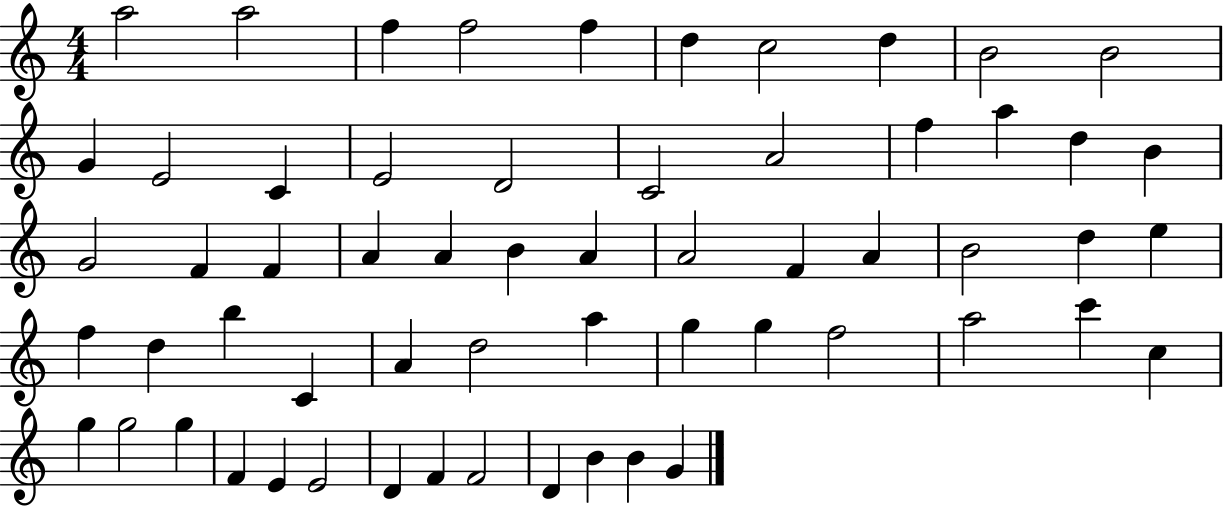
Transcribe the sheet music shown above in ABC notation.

X:1
T:
M:4/4
L:1/8
K:C
a4 a4 | f2 f4 f2 | d2 c4 d2 | B4 B4 |
G2 E4 C2 | E4 D4 | C4 A4 | f2 a2 d2 B2 |
G4 F2 F2 | A2 A2 B2 A2 | A4 F2 A2 | B4 d2 e2 |
f2 d2 b2 C2 | A2 d4 a2 | g2 g2 f4 | a4 c'2 c2 |
g2 g4 g2 | F2 E2 E4 | D2 F2 F4 | D2 B2 B2 G2 |]